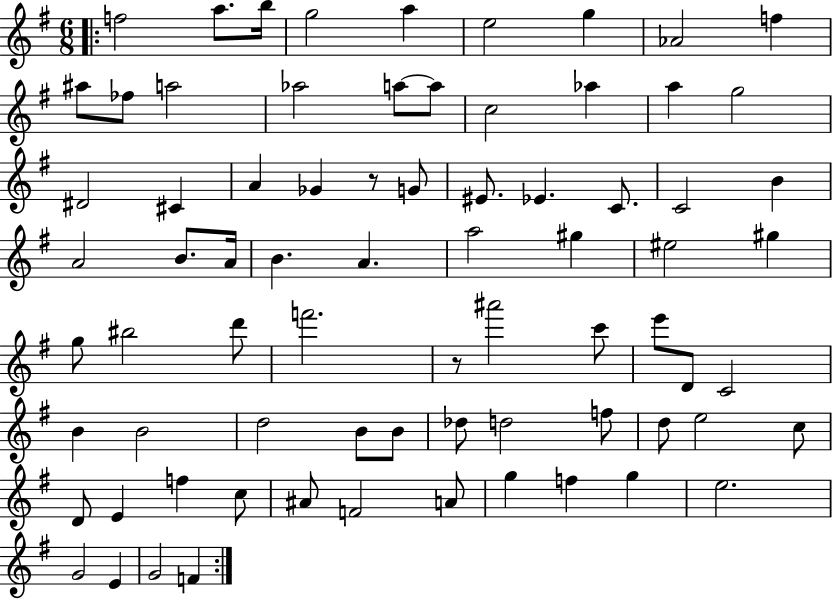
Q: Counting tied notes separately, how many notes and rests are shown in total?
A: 75